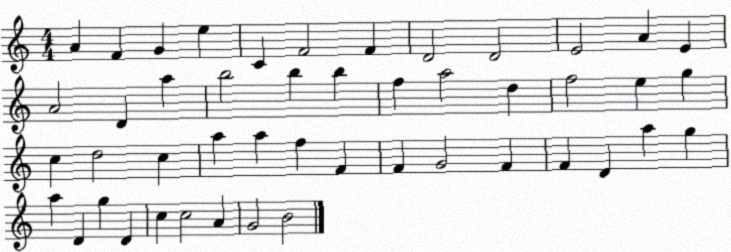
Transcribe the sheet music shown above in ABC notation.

X:1
T:
M:4/4
L:1/8
K:C
A2 F2 G2 e2 | C2 F4 F2 | D4 D4 | E4 A2 E2 |
A4 D2 a2 | b4 b2 b2 | f2 a4 d2 | f4 e2 g2 |
c2 d4 c2 | a2 a2 f2 F2 | F2 G4 F2 | F2 D2 a2 g2 |
a2 D2 g2 D2 | c2 c4 A2 | G4 B4 |]